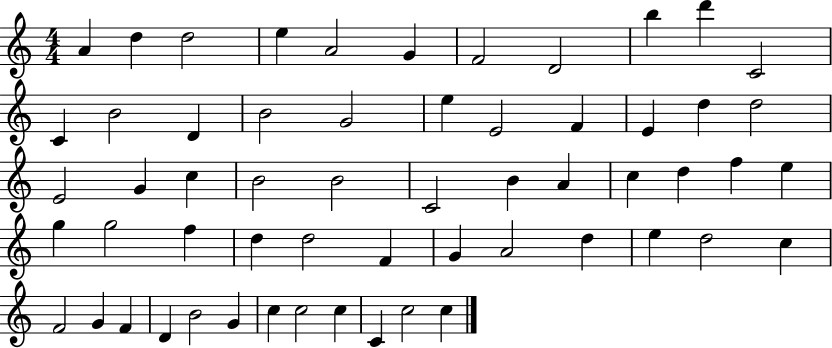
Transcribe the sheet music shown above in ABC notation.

X:1
T:
M:4/4
L:1/8
K:C
A2 d2 d4 | e2 A4 G2 | F4 D4 | b2 d'2 C4 |
C2 B4 D2 | B4 G4 | e2 E4 F2 | E2 d2 d4 |
E4 G2 c2 | B4 B4 | C4 B2 A2 | c2 d2 f2 e2 |
g2 g4 f2 | d2 d4 F2 | G2 A4 d2 | e2 d4 c2 |
F4 G2 F2 | D2 B4 G2 | c2 c4 c2 | C2 c4 c2 |]